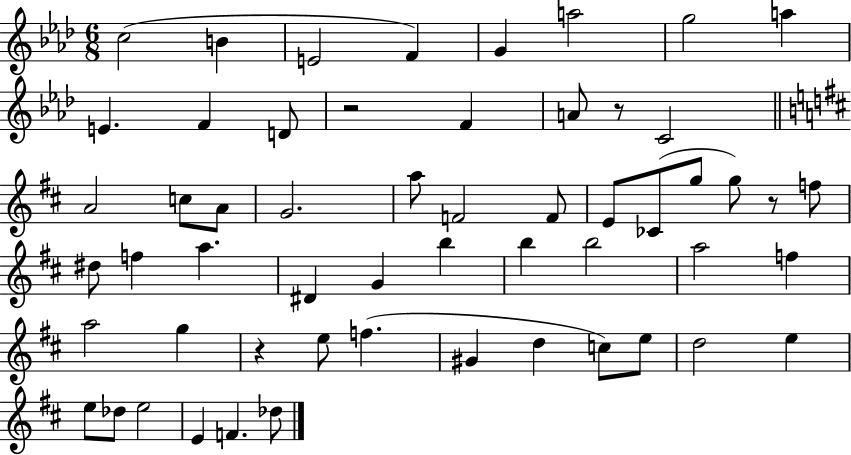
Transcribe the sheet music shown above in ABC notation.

X:1
T:
M:6/8
L:1/8
K:Ab
(c4 =B2 | =E4 F2) | G2 =a4 | g4 =a2 |
=E3 F2 =D | z4 F2 | =A z C4 ||
K:Bm
A4 =c A | G6 | a =F4 =F | E (_C g g) z =f |
^d =f2 a3 | ^D2 G2 b2 | b2 b4 | a4 =f2 |
a4 g2 | z2 e (=f3 | ^G2 d2 =c) e | d4 e2 |
e _d e4 | E2 =F3 _d |]